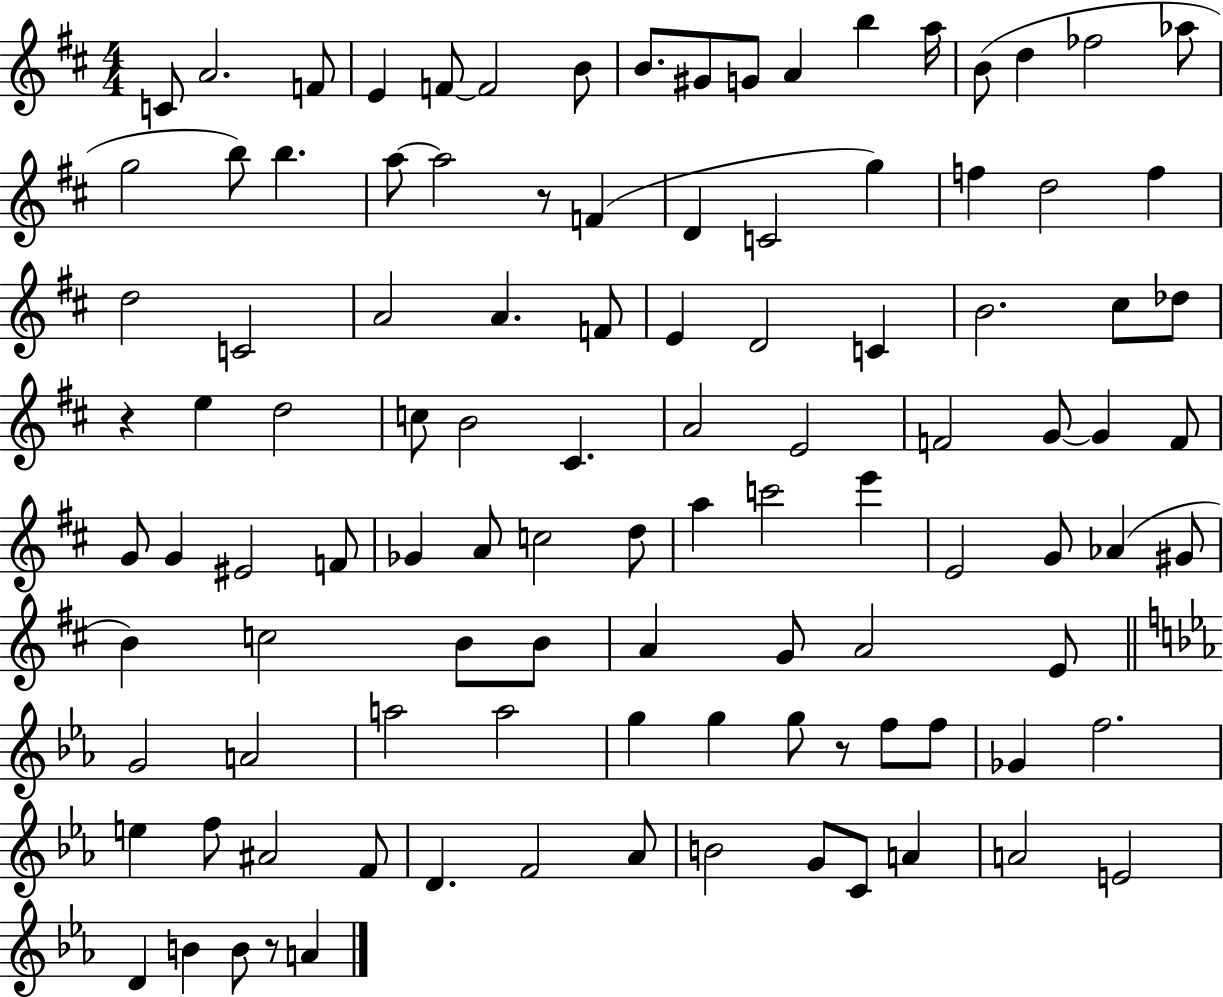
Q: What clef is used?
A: treble